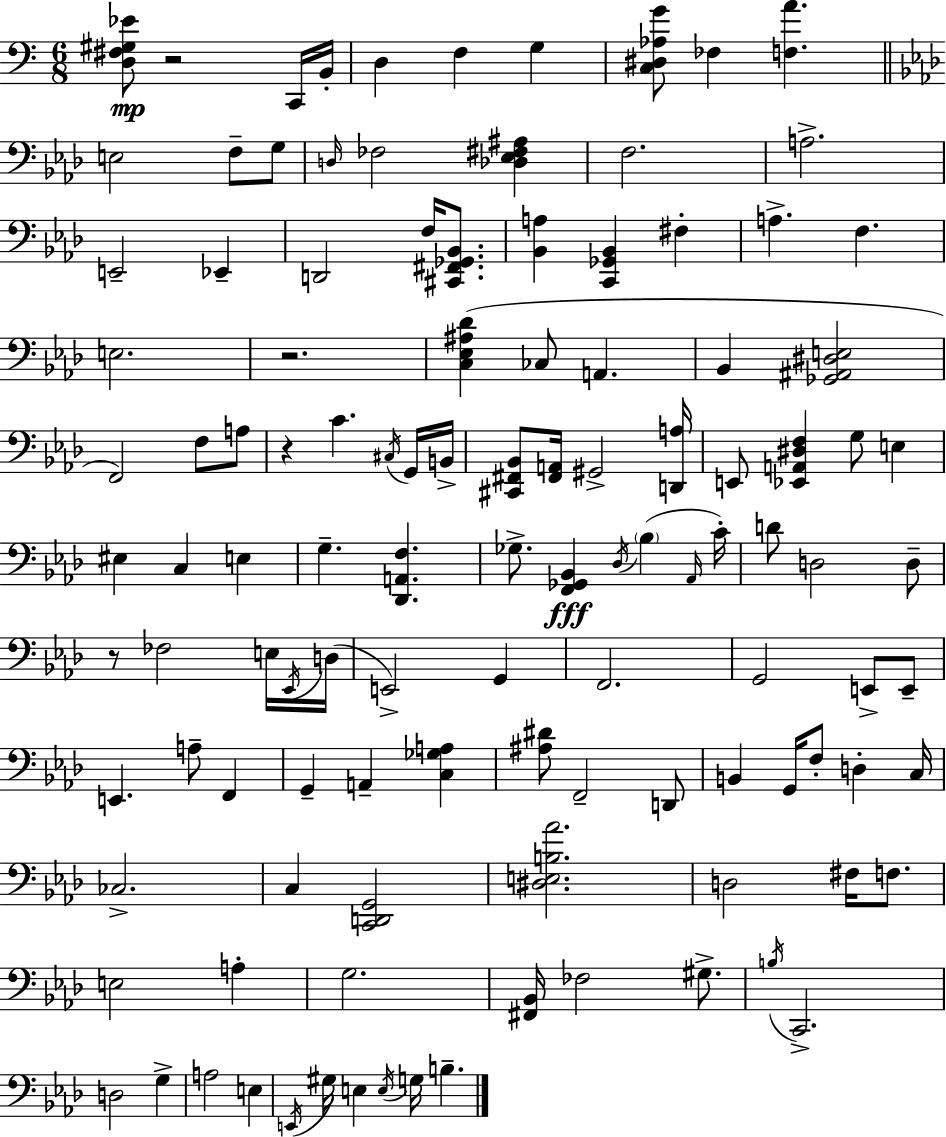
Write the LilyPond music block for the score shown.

{
  \clef bass
  \numericTimeSignature
  \time 6/8
  \key c \major
  <d fis gis ees'>8\mp r2 c,16 b,16-. | d4 f4 g4 | <c dis aes g'>8 fes4 <f a'>4. | \bar "||" \break \key aes \major e2 f8-- g8 | \grace { d16 } fes2 <des ees fis ais>4 | f2. | a2.-> | \break e,2-- ees,4-- | d,2 f16 <cis, fis, ges, bes,>8. | <bes, a>4 <c, ges, bes,>4 fis4-. | a4.-> f4. | \break e2. | r2. | <c ees ais des'>4( ces8 a,4. | bes,4 <ges, ais, dis e>2 | \break f,2) f8 a8 | r4 c'4. \acciaccatura { cis16 } g,16 b,16-> | <cis, fis, bes,>8 <fis, a,>16 gis,2-> <d, a>16 | e,8 <ees, a, dis f>4 g8 e4 | \break eis4 c4 e4 | g4.-- <des, a, f>4. | ges8.-> <f, ges, bes,>4\fff \acciaccatura { des16 }( \parenthesize bes4 \grace { aes,16 }) c'16-. | d'8 d2 d8-- | \break r8 fes2 e16 \acciaccatura { ees,16 }( d16 | e,2->) g,4 | f,2. | g,2 e,8-> e,8-- | \break e,4. a8-- f,4 | g,4-- a,4-- <c ges a>4 | <ais dis'>8 f,2-- d,8 | b,4 g,16 f8-. d4-. c16 | \break ces2.-> | c4 <c, d, g,>2 | <dis e b aes'>2. | d2 fis16 f8. | \break e2 a4-. | g2. | <fis, bes,>16 fes2 gis8.-> | \acciaccatura { b16 } c,2.-> | \break d2 g4-> | a2 e4 | \acciaccatura { e,16 } gis16 e4 \acciaccatura { e16 } g16 b4.-- | \bar "|."
}